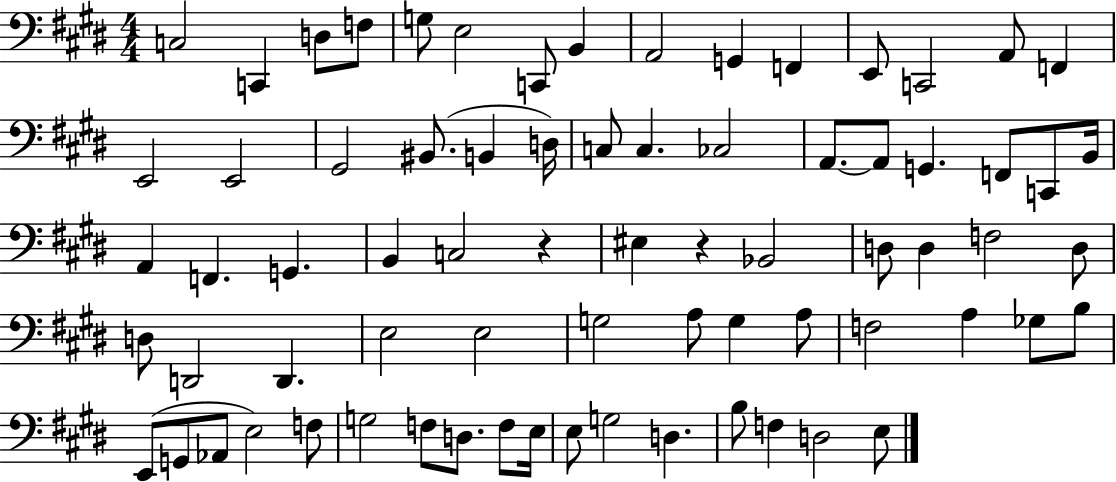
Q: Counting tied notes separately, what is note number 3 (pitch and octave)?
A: D3